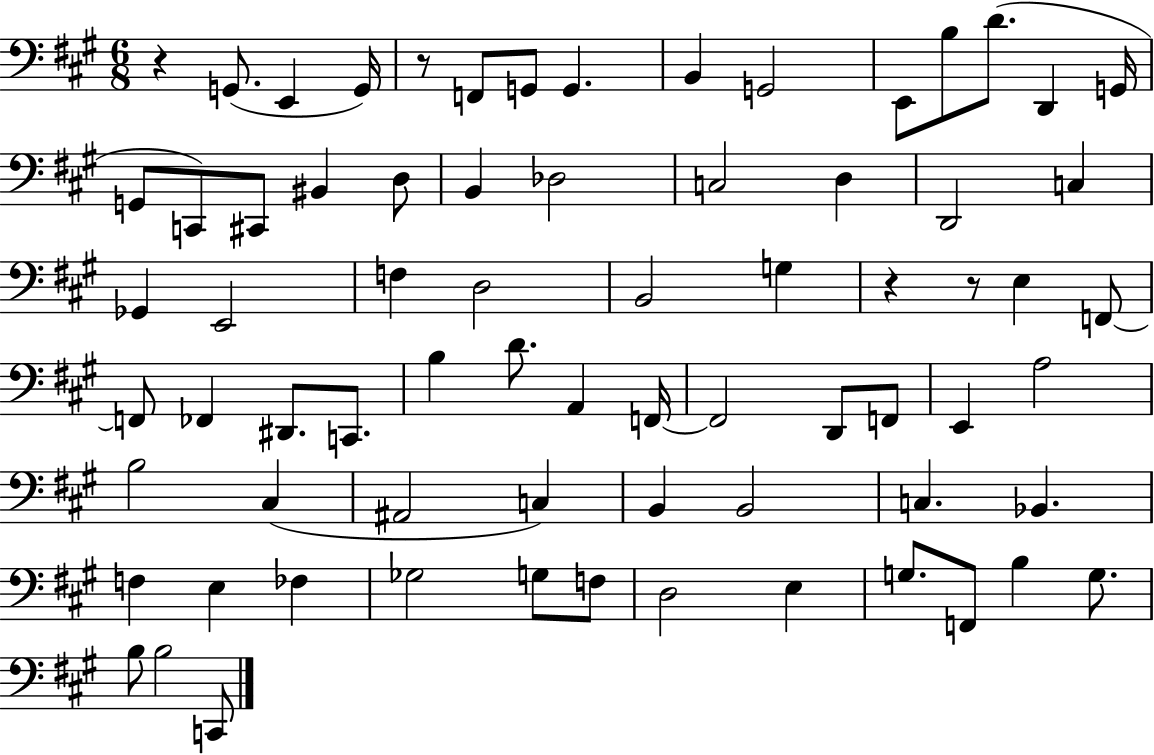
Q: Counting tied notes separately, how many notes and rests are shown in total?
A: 72